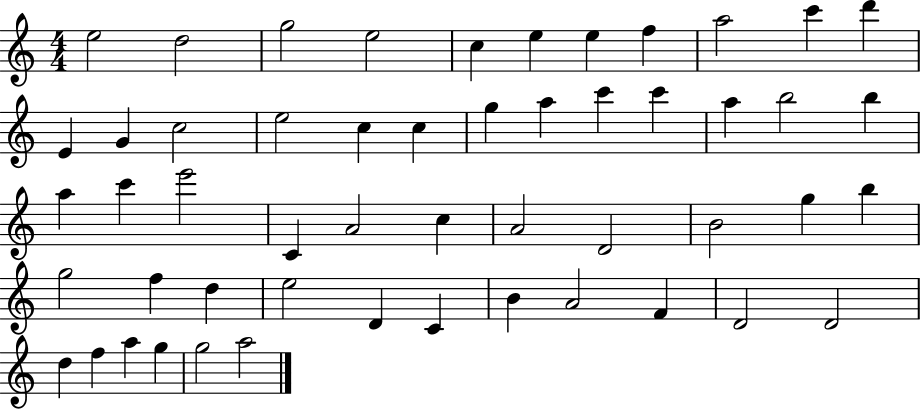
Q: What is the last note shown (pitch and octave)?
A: A5